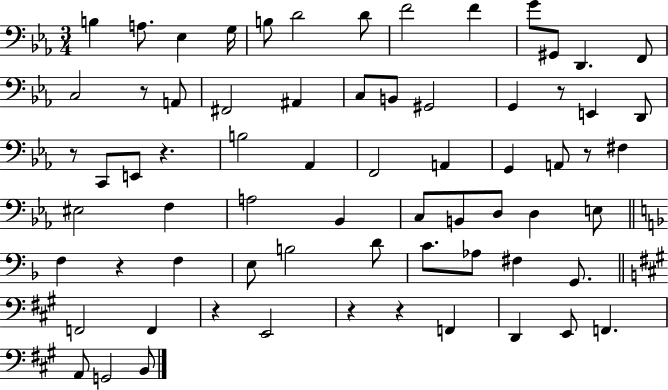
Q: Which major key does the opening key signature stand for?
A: Eb major